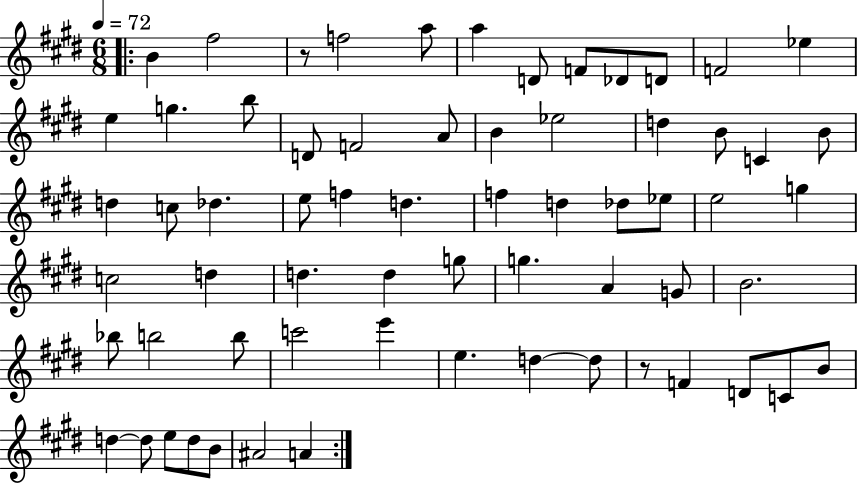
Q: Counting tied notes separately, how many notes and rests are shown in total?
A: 65